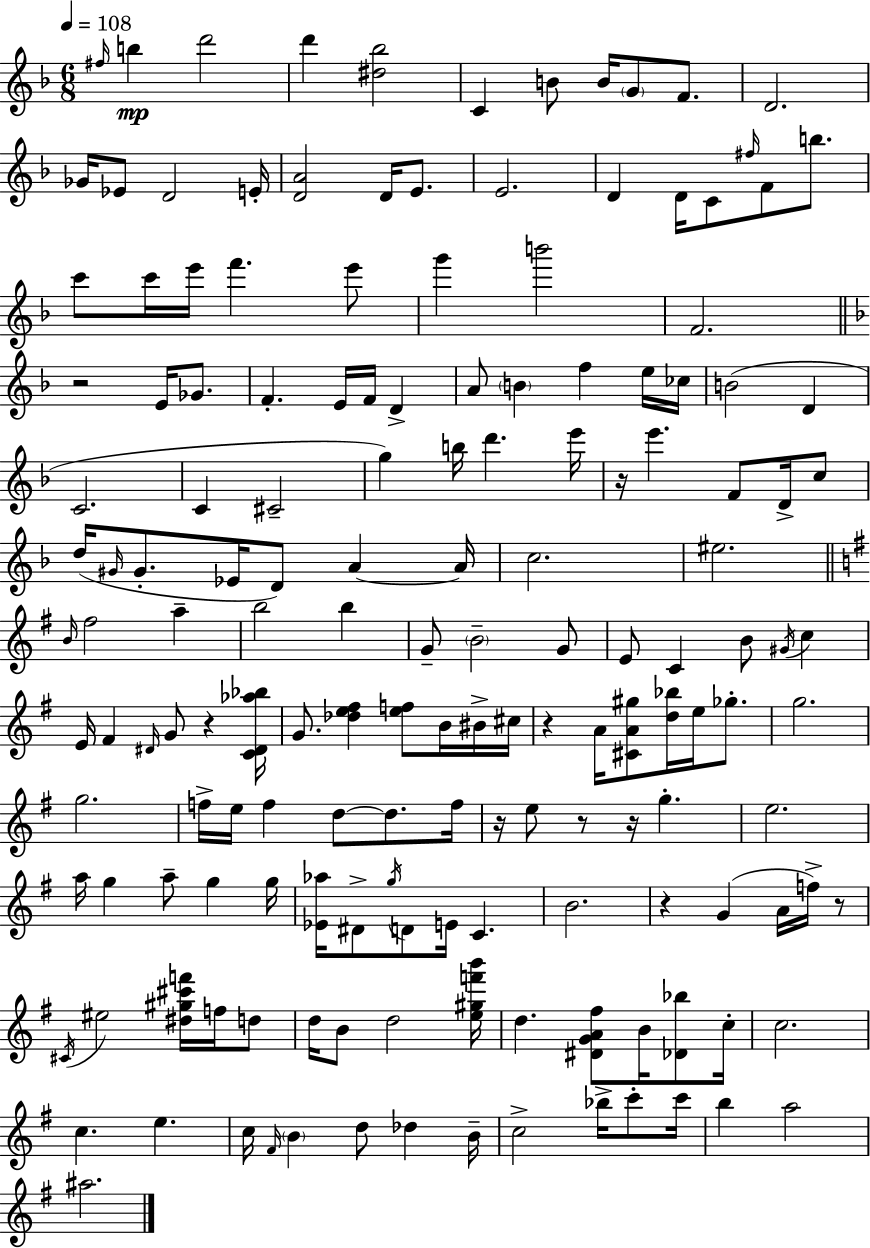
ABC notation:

X:1
T:
M:6/8
L:1/8
Q:1/4=108
K:F
{^f/2} !mp!=b2 d'4 | d'2 [^db]4 | C2 =B =B/2 G F3/2 | D6 |
_G/2 _E D4 .=E/2 | [DA]4 D/2 E3/2 | E6 | D2 D/2 C {^f/2} =F =b3/2 |
c' c'/2 e'/2 f'3 e' | g'2 =b'4 | F6 ||
K:Dm
z4 E/2 _G3/2 | .F3 E/2 F/2 !accent!D2 | A =B2 f2 e/2 _c/2 | (=B4 D2 |
C6 | C2 !tenuto!^C4 | g2) =b/2 d'3 e'/2 | z/2 e'3 F !accent!D/2 c |
(d/2 {^G/2} .^G3/2 _E/2 D) A2- A/2 | c6 | ^e6 ||
K:G
{B/2} f4 !tenuto!a2 | b4 b2 | !tenuto!G !tenuto!B4 G | E C2 B {/^G/2} c2 |
E/2 F2 {^D/2} G z2 [C^D_a_b]/2 | G3/2 [_def]2 [e=f] B/2 !accent!^B/2 ^c/2 | z2 A/2 [^CA^g] [d_b]/2 e/2 ._g3/2 | g6 |
g6 | !accent!=f/2 e/2 =f2 d- d3/2 =f/2 | z/2 e z z/2 .g3 | e6 |
a/2 g2 !tenuto!a g2 g/2 | [_E_a]/2 !accent!^D {/g/2} =D =E/2 C3 | B6 | z2 (G2 A/2 !accent!=f/2) z |
{/^C/2} ^e4 [^d^g^c'=f']/2 =f/2 =d | d/2 B d4 [e^g=f'b']/2 | d3 [^DGAf] B/2 [_D_b] .c/2 | c6 |
c3 e3 | c/2 {F/2} B2 d _d2 !tenuto!B/2 | !accent!c4 !accent!_b/2 .c' c'/2 | b2 a4 |
^a6 |]